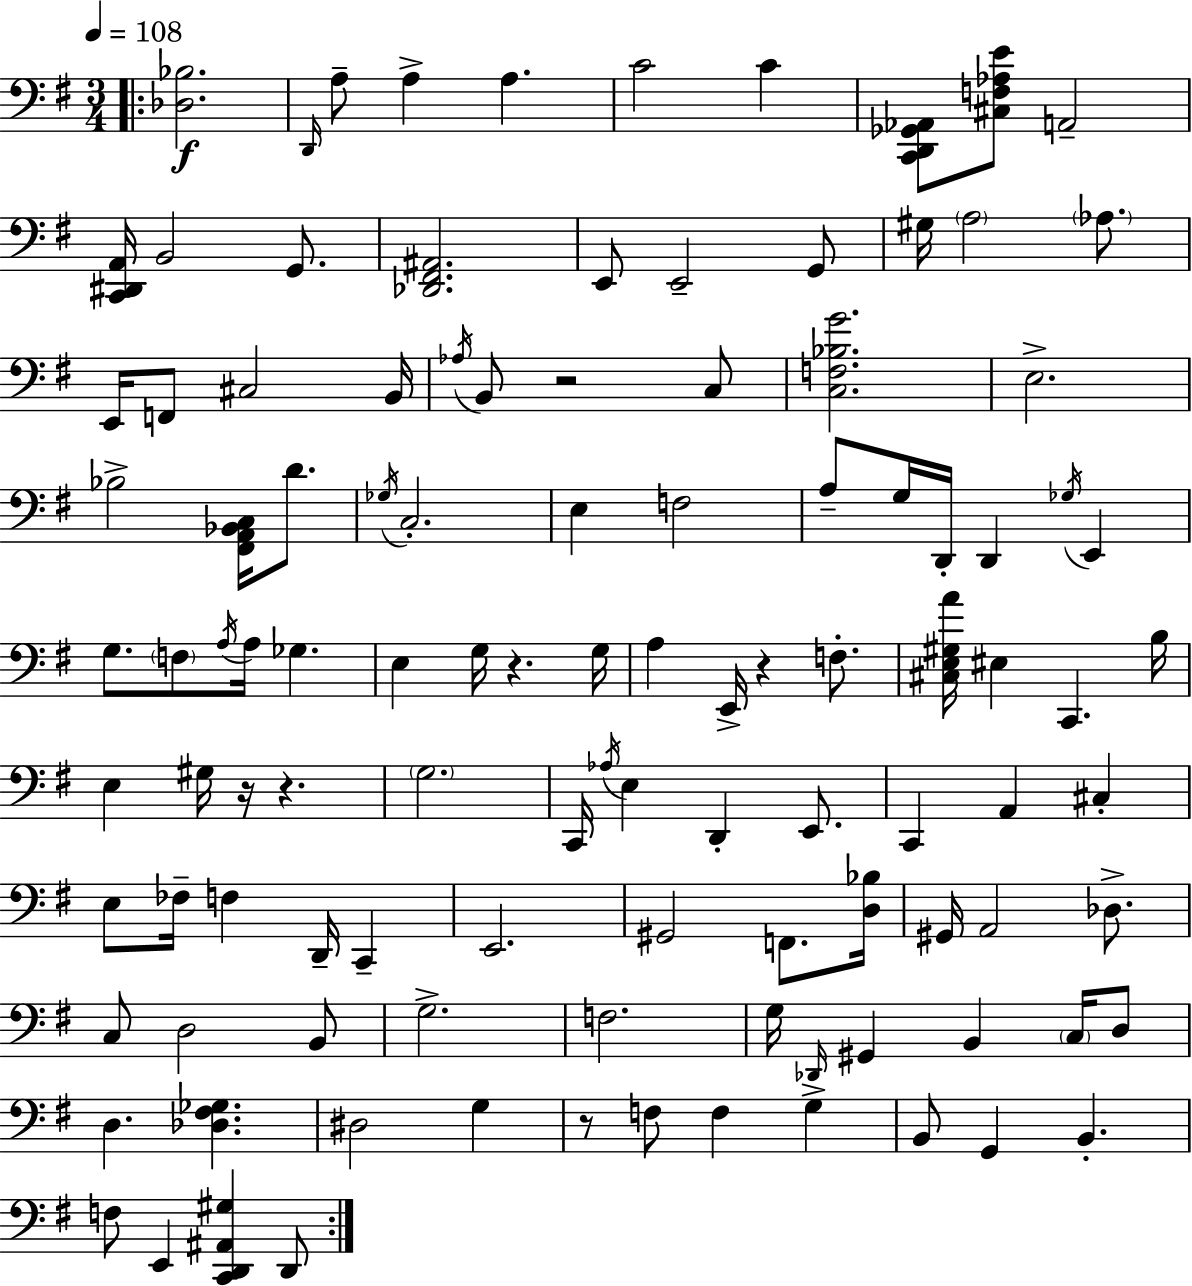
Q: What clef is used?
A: bass